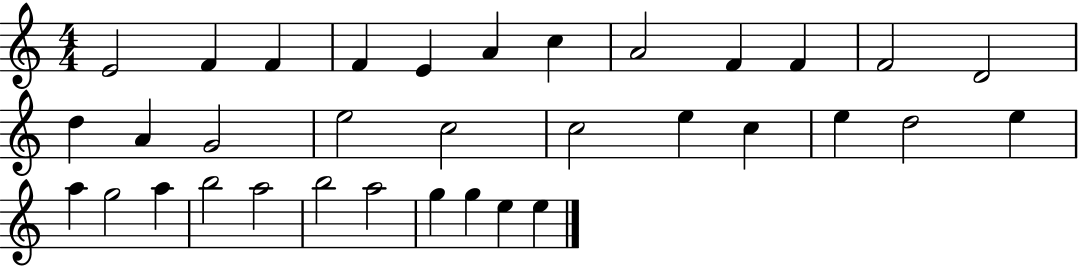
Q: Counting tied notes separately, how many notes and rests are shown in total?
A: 34